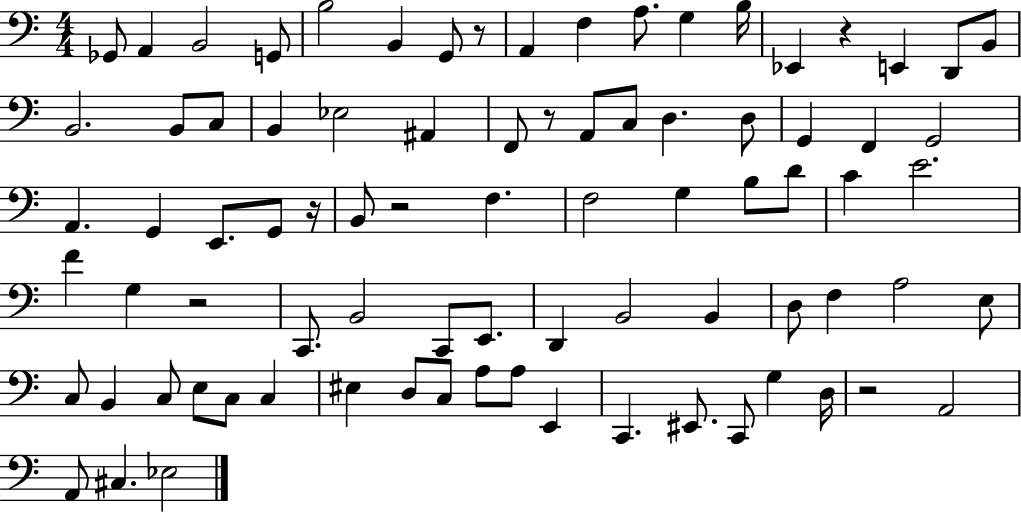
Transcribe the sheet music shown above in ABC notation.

X:1
T:
M:4/4
L:1/8
K:C clef=bass
_G,, A,,2 B,,4 =G,, | B,4 B,,2 G,, z | A,,2 F,2 A,3/2 G,2 B,/2 | _E,,2 z2 =E,,2 D,, B,, |
B,,6 B,, C, | B,,2 _E,4 ^A,,2 | F,, z A,, C, D,3 D, | G,,2 F,,2 G,,4 |
A,,3 G,,2 E,,3/2 G,, z/2 | B,, z4 F,3 | F,4 G,2 B, D | C2 E6 |
F2 G,2 z4 | C,,3/2 B,,4 C,, E,,3/2 | D,,2 B,,4 B,,2 | D, F,2 A,4 E, |
C, B,,2 C, E, C, C,2 | ^E,2 D, C, A, A, =E,,2 | C,,3 ^E,,3/2 C,, G,2 D,/2 | z4 A,,4 |
A,, ^C,3 _E,4 |]